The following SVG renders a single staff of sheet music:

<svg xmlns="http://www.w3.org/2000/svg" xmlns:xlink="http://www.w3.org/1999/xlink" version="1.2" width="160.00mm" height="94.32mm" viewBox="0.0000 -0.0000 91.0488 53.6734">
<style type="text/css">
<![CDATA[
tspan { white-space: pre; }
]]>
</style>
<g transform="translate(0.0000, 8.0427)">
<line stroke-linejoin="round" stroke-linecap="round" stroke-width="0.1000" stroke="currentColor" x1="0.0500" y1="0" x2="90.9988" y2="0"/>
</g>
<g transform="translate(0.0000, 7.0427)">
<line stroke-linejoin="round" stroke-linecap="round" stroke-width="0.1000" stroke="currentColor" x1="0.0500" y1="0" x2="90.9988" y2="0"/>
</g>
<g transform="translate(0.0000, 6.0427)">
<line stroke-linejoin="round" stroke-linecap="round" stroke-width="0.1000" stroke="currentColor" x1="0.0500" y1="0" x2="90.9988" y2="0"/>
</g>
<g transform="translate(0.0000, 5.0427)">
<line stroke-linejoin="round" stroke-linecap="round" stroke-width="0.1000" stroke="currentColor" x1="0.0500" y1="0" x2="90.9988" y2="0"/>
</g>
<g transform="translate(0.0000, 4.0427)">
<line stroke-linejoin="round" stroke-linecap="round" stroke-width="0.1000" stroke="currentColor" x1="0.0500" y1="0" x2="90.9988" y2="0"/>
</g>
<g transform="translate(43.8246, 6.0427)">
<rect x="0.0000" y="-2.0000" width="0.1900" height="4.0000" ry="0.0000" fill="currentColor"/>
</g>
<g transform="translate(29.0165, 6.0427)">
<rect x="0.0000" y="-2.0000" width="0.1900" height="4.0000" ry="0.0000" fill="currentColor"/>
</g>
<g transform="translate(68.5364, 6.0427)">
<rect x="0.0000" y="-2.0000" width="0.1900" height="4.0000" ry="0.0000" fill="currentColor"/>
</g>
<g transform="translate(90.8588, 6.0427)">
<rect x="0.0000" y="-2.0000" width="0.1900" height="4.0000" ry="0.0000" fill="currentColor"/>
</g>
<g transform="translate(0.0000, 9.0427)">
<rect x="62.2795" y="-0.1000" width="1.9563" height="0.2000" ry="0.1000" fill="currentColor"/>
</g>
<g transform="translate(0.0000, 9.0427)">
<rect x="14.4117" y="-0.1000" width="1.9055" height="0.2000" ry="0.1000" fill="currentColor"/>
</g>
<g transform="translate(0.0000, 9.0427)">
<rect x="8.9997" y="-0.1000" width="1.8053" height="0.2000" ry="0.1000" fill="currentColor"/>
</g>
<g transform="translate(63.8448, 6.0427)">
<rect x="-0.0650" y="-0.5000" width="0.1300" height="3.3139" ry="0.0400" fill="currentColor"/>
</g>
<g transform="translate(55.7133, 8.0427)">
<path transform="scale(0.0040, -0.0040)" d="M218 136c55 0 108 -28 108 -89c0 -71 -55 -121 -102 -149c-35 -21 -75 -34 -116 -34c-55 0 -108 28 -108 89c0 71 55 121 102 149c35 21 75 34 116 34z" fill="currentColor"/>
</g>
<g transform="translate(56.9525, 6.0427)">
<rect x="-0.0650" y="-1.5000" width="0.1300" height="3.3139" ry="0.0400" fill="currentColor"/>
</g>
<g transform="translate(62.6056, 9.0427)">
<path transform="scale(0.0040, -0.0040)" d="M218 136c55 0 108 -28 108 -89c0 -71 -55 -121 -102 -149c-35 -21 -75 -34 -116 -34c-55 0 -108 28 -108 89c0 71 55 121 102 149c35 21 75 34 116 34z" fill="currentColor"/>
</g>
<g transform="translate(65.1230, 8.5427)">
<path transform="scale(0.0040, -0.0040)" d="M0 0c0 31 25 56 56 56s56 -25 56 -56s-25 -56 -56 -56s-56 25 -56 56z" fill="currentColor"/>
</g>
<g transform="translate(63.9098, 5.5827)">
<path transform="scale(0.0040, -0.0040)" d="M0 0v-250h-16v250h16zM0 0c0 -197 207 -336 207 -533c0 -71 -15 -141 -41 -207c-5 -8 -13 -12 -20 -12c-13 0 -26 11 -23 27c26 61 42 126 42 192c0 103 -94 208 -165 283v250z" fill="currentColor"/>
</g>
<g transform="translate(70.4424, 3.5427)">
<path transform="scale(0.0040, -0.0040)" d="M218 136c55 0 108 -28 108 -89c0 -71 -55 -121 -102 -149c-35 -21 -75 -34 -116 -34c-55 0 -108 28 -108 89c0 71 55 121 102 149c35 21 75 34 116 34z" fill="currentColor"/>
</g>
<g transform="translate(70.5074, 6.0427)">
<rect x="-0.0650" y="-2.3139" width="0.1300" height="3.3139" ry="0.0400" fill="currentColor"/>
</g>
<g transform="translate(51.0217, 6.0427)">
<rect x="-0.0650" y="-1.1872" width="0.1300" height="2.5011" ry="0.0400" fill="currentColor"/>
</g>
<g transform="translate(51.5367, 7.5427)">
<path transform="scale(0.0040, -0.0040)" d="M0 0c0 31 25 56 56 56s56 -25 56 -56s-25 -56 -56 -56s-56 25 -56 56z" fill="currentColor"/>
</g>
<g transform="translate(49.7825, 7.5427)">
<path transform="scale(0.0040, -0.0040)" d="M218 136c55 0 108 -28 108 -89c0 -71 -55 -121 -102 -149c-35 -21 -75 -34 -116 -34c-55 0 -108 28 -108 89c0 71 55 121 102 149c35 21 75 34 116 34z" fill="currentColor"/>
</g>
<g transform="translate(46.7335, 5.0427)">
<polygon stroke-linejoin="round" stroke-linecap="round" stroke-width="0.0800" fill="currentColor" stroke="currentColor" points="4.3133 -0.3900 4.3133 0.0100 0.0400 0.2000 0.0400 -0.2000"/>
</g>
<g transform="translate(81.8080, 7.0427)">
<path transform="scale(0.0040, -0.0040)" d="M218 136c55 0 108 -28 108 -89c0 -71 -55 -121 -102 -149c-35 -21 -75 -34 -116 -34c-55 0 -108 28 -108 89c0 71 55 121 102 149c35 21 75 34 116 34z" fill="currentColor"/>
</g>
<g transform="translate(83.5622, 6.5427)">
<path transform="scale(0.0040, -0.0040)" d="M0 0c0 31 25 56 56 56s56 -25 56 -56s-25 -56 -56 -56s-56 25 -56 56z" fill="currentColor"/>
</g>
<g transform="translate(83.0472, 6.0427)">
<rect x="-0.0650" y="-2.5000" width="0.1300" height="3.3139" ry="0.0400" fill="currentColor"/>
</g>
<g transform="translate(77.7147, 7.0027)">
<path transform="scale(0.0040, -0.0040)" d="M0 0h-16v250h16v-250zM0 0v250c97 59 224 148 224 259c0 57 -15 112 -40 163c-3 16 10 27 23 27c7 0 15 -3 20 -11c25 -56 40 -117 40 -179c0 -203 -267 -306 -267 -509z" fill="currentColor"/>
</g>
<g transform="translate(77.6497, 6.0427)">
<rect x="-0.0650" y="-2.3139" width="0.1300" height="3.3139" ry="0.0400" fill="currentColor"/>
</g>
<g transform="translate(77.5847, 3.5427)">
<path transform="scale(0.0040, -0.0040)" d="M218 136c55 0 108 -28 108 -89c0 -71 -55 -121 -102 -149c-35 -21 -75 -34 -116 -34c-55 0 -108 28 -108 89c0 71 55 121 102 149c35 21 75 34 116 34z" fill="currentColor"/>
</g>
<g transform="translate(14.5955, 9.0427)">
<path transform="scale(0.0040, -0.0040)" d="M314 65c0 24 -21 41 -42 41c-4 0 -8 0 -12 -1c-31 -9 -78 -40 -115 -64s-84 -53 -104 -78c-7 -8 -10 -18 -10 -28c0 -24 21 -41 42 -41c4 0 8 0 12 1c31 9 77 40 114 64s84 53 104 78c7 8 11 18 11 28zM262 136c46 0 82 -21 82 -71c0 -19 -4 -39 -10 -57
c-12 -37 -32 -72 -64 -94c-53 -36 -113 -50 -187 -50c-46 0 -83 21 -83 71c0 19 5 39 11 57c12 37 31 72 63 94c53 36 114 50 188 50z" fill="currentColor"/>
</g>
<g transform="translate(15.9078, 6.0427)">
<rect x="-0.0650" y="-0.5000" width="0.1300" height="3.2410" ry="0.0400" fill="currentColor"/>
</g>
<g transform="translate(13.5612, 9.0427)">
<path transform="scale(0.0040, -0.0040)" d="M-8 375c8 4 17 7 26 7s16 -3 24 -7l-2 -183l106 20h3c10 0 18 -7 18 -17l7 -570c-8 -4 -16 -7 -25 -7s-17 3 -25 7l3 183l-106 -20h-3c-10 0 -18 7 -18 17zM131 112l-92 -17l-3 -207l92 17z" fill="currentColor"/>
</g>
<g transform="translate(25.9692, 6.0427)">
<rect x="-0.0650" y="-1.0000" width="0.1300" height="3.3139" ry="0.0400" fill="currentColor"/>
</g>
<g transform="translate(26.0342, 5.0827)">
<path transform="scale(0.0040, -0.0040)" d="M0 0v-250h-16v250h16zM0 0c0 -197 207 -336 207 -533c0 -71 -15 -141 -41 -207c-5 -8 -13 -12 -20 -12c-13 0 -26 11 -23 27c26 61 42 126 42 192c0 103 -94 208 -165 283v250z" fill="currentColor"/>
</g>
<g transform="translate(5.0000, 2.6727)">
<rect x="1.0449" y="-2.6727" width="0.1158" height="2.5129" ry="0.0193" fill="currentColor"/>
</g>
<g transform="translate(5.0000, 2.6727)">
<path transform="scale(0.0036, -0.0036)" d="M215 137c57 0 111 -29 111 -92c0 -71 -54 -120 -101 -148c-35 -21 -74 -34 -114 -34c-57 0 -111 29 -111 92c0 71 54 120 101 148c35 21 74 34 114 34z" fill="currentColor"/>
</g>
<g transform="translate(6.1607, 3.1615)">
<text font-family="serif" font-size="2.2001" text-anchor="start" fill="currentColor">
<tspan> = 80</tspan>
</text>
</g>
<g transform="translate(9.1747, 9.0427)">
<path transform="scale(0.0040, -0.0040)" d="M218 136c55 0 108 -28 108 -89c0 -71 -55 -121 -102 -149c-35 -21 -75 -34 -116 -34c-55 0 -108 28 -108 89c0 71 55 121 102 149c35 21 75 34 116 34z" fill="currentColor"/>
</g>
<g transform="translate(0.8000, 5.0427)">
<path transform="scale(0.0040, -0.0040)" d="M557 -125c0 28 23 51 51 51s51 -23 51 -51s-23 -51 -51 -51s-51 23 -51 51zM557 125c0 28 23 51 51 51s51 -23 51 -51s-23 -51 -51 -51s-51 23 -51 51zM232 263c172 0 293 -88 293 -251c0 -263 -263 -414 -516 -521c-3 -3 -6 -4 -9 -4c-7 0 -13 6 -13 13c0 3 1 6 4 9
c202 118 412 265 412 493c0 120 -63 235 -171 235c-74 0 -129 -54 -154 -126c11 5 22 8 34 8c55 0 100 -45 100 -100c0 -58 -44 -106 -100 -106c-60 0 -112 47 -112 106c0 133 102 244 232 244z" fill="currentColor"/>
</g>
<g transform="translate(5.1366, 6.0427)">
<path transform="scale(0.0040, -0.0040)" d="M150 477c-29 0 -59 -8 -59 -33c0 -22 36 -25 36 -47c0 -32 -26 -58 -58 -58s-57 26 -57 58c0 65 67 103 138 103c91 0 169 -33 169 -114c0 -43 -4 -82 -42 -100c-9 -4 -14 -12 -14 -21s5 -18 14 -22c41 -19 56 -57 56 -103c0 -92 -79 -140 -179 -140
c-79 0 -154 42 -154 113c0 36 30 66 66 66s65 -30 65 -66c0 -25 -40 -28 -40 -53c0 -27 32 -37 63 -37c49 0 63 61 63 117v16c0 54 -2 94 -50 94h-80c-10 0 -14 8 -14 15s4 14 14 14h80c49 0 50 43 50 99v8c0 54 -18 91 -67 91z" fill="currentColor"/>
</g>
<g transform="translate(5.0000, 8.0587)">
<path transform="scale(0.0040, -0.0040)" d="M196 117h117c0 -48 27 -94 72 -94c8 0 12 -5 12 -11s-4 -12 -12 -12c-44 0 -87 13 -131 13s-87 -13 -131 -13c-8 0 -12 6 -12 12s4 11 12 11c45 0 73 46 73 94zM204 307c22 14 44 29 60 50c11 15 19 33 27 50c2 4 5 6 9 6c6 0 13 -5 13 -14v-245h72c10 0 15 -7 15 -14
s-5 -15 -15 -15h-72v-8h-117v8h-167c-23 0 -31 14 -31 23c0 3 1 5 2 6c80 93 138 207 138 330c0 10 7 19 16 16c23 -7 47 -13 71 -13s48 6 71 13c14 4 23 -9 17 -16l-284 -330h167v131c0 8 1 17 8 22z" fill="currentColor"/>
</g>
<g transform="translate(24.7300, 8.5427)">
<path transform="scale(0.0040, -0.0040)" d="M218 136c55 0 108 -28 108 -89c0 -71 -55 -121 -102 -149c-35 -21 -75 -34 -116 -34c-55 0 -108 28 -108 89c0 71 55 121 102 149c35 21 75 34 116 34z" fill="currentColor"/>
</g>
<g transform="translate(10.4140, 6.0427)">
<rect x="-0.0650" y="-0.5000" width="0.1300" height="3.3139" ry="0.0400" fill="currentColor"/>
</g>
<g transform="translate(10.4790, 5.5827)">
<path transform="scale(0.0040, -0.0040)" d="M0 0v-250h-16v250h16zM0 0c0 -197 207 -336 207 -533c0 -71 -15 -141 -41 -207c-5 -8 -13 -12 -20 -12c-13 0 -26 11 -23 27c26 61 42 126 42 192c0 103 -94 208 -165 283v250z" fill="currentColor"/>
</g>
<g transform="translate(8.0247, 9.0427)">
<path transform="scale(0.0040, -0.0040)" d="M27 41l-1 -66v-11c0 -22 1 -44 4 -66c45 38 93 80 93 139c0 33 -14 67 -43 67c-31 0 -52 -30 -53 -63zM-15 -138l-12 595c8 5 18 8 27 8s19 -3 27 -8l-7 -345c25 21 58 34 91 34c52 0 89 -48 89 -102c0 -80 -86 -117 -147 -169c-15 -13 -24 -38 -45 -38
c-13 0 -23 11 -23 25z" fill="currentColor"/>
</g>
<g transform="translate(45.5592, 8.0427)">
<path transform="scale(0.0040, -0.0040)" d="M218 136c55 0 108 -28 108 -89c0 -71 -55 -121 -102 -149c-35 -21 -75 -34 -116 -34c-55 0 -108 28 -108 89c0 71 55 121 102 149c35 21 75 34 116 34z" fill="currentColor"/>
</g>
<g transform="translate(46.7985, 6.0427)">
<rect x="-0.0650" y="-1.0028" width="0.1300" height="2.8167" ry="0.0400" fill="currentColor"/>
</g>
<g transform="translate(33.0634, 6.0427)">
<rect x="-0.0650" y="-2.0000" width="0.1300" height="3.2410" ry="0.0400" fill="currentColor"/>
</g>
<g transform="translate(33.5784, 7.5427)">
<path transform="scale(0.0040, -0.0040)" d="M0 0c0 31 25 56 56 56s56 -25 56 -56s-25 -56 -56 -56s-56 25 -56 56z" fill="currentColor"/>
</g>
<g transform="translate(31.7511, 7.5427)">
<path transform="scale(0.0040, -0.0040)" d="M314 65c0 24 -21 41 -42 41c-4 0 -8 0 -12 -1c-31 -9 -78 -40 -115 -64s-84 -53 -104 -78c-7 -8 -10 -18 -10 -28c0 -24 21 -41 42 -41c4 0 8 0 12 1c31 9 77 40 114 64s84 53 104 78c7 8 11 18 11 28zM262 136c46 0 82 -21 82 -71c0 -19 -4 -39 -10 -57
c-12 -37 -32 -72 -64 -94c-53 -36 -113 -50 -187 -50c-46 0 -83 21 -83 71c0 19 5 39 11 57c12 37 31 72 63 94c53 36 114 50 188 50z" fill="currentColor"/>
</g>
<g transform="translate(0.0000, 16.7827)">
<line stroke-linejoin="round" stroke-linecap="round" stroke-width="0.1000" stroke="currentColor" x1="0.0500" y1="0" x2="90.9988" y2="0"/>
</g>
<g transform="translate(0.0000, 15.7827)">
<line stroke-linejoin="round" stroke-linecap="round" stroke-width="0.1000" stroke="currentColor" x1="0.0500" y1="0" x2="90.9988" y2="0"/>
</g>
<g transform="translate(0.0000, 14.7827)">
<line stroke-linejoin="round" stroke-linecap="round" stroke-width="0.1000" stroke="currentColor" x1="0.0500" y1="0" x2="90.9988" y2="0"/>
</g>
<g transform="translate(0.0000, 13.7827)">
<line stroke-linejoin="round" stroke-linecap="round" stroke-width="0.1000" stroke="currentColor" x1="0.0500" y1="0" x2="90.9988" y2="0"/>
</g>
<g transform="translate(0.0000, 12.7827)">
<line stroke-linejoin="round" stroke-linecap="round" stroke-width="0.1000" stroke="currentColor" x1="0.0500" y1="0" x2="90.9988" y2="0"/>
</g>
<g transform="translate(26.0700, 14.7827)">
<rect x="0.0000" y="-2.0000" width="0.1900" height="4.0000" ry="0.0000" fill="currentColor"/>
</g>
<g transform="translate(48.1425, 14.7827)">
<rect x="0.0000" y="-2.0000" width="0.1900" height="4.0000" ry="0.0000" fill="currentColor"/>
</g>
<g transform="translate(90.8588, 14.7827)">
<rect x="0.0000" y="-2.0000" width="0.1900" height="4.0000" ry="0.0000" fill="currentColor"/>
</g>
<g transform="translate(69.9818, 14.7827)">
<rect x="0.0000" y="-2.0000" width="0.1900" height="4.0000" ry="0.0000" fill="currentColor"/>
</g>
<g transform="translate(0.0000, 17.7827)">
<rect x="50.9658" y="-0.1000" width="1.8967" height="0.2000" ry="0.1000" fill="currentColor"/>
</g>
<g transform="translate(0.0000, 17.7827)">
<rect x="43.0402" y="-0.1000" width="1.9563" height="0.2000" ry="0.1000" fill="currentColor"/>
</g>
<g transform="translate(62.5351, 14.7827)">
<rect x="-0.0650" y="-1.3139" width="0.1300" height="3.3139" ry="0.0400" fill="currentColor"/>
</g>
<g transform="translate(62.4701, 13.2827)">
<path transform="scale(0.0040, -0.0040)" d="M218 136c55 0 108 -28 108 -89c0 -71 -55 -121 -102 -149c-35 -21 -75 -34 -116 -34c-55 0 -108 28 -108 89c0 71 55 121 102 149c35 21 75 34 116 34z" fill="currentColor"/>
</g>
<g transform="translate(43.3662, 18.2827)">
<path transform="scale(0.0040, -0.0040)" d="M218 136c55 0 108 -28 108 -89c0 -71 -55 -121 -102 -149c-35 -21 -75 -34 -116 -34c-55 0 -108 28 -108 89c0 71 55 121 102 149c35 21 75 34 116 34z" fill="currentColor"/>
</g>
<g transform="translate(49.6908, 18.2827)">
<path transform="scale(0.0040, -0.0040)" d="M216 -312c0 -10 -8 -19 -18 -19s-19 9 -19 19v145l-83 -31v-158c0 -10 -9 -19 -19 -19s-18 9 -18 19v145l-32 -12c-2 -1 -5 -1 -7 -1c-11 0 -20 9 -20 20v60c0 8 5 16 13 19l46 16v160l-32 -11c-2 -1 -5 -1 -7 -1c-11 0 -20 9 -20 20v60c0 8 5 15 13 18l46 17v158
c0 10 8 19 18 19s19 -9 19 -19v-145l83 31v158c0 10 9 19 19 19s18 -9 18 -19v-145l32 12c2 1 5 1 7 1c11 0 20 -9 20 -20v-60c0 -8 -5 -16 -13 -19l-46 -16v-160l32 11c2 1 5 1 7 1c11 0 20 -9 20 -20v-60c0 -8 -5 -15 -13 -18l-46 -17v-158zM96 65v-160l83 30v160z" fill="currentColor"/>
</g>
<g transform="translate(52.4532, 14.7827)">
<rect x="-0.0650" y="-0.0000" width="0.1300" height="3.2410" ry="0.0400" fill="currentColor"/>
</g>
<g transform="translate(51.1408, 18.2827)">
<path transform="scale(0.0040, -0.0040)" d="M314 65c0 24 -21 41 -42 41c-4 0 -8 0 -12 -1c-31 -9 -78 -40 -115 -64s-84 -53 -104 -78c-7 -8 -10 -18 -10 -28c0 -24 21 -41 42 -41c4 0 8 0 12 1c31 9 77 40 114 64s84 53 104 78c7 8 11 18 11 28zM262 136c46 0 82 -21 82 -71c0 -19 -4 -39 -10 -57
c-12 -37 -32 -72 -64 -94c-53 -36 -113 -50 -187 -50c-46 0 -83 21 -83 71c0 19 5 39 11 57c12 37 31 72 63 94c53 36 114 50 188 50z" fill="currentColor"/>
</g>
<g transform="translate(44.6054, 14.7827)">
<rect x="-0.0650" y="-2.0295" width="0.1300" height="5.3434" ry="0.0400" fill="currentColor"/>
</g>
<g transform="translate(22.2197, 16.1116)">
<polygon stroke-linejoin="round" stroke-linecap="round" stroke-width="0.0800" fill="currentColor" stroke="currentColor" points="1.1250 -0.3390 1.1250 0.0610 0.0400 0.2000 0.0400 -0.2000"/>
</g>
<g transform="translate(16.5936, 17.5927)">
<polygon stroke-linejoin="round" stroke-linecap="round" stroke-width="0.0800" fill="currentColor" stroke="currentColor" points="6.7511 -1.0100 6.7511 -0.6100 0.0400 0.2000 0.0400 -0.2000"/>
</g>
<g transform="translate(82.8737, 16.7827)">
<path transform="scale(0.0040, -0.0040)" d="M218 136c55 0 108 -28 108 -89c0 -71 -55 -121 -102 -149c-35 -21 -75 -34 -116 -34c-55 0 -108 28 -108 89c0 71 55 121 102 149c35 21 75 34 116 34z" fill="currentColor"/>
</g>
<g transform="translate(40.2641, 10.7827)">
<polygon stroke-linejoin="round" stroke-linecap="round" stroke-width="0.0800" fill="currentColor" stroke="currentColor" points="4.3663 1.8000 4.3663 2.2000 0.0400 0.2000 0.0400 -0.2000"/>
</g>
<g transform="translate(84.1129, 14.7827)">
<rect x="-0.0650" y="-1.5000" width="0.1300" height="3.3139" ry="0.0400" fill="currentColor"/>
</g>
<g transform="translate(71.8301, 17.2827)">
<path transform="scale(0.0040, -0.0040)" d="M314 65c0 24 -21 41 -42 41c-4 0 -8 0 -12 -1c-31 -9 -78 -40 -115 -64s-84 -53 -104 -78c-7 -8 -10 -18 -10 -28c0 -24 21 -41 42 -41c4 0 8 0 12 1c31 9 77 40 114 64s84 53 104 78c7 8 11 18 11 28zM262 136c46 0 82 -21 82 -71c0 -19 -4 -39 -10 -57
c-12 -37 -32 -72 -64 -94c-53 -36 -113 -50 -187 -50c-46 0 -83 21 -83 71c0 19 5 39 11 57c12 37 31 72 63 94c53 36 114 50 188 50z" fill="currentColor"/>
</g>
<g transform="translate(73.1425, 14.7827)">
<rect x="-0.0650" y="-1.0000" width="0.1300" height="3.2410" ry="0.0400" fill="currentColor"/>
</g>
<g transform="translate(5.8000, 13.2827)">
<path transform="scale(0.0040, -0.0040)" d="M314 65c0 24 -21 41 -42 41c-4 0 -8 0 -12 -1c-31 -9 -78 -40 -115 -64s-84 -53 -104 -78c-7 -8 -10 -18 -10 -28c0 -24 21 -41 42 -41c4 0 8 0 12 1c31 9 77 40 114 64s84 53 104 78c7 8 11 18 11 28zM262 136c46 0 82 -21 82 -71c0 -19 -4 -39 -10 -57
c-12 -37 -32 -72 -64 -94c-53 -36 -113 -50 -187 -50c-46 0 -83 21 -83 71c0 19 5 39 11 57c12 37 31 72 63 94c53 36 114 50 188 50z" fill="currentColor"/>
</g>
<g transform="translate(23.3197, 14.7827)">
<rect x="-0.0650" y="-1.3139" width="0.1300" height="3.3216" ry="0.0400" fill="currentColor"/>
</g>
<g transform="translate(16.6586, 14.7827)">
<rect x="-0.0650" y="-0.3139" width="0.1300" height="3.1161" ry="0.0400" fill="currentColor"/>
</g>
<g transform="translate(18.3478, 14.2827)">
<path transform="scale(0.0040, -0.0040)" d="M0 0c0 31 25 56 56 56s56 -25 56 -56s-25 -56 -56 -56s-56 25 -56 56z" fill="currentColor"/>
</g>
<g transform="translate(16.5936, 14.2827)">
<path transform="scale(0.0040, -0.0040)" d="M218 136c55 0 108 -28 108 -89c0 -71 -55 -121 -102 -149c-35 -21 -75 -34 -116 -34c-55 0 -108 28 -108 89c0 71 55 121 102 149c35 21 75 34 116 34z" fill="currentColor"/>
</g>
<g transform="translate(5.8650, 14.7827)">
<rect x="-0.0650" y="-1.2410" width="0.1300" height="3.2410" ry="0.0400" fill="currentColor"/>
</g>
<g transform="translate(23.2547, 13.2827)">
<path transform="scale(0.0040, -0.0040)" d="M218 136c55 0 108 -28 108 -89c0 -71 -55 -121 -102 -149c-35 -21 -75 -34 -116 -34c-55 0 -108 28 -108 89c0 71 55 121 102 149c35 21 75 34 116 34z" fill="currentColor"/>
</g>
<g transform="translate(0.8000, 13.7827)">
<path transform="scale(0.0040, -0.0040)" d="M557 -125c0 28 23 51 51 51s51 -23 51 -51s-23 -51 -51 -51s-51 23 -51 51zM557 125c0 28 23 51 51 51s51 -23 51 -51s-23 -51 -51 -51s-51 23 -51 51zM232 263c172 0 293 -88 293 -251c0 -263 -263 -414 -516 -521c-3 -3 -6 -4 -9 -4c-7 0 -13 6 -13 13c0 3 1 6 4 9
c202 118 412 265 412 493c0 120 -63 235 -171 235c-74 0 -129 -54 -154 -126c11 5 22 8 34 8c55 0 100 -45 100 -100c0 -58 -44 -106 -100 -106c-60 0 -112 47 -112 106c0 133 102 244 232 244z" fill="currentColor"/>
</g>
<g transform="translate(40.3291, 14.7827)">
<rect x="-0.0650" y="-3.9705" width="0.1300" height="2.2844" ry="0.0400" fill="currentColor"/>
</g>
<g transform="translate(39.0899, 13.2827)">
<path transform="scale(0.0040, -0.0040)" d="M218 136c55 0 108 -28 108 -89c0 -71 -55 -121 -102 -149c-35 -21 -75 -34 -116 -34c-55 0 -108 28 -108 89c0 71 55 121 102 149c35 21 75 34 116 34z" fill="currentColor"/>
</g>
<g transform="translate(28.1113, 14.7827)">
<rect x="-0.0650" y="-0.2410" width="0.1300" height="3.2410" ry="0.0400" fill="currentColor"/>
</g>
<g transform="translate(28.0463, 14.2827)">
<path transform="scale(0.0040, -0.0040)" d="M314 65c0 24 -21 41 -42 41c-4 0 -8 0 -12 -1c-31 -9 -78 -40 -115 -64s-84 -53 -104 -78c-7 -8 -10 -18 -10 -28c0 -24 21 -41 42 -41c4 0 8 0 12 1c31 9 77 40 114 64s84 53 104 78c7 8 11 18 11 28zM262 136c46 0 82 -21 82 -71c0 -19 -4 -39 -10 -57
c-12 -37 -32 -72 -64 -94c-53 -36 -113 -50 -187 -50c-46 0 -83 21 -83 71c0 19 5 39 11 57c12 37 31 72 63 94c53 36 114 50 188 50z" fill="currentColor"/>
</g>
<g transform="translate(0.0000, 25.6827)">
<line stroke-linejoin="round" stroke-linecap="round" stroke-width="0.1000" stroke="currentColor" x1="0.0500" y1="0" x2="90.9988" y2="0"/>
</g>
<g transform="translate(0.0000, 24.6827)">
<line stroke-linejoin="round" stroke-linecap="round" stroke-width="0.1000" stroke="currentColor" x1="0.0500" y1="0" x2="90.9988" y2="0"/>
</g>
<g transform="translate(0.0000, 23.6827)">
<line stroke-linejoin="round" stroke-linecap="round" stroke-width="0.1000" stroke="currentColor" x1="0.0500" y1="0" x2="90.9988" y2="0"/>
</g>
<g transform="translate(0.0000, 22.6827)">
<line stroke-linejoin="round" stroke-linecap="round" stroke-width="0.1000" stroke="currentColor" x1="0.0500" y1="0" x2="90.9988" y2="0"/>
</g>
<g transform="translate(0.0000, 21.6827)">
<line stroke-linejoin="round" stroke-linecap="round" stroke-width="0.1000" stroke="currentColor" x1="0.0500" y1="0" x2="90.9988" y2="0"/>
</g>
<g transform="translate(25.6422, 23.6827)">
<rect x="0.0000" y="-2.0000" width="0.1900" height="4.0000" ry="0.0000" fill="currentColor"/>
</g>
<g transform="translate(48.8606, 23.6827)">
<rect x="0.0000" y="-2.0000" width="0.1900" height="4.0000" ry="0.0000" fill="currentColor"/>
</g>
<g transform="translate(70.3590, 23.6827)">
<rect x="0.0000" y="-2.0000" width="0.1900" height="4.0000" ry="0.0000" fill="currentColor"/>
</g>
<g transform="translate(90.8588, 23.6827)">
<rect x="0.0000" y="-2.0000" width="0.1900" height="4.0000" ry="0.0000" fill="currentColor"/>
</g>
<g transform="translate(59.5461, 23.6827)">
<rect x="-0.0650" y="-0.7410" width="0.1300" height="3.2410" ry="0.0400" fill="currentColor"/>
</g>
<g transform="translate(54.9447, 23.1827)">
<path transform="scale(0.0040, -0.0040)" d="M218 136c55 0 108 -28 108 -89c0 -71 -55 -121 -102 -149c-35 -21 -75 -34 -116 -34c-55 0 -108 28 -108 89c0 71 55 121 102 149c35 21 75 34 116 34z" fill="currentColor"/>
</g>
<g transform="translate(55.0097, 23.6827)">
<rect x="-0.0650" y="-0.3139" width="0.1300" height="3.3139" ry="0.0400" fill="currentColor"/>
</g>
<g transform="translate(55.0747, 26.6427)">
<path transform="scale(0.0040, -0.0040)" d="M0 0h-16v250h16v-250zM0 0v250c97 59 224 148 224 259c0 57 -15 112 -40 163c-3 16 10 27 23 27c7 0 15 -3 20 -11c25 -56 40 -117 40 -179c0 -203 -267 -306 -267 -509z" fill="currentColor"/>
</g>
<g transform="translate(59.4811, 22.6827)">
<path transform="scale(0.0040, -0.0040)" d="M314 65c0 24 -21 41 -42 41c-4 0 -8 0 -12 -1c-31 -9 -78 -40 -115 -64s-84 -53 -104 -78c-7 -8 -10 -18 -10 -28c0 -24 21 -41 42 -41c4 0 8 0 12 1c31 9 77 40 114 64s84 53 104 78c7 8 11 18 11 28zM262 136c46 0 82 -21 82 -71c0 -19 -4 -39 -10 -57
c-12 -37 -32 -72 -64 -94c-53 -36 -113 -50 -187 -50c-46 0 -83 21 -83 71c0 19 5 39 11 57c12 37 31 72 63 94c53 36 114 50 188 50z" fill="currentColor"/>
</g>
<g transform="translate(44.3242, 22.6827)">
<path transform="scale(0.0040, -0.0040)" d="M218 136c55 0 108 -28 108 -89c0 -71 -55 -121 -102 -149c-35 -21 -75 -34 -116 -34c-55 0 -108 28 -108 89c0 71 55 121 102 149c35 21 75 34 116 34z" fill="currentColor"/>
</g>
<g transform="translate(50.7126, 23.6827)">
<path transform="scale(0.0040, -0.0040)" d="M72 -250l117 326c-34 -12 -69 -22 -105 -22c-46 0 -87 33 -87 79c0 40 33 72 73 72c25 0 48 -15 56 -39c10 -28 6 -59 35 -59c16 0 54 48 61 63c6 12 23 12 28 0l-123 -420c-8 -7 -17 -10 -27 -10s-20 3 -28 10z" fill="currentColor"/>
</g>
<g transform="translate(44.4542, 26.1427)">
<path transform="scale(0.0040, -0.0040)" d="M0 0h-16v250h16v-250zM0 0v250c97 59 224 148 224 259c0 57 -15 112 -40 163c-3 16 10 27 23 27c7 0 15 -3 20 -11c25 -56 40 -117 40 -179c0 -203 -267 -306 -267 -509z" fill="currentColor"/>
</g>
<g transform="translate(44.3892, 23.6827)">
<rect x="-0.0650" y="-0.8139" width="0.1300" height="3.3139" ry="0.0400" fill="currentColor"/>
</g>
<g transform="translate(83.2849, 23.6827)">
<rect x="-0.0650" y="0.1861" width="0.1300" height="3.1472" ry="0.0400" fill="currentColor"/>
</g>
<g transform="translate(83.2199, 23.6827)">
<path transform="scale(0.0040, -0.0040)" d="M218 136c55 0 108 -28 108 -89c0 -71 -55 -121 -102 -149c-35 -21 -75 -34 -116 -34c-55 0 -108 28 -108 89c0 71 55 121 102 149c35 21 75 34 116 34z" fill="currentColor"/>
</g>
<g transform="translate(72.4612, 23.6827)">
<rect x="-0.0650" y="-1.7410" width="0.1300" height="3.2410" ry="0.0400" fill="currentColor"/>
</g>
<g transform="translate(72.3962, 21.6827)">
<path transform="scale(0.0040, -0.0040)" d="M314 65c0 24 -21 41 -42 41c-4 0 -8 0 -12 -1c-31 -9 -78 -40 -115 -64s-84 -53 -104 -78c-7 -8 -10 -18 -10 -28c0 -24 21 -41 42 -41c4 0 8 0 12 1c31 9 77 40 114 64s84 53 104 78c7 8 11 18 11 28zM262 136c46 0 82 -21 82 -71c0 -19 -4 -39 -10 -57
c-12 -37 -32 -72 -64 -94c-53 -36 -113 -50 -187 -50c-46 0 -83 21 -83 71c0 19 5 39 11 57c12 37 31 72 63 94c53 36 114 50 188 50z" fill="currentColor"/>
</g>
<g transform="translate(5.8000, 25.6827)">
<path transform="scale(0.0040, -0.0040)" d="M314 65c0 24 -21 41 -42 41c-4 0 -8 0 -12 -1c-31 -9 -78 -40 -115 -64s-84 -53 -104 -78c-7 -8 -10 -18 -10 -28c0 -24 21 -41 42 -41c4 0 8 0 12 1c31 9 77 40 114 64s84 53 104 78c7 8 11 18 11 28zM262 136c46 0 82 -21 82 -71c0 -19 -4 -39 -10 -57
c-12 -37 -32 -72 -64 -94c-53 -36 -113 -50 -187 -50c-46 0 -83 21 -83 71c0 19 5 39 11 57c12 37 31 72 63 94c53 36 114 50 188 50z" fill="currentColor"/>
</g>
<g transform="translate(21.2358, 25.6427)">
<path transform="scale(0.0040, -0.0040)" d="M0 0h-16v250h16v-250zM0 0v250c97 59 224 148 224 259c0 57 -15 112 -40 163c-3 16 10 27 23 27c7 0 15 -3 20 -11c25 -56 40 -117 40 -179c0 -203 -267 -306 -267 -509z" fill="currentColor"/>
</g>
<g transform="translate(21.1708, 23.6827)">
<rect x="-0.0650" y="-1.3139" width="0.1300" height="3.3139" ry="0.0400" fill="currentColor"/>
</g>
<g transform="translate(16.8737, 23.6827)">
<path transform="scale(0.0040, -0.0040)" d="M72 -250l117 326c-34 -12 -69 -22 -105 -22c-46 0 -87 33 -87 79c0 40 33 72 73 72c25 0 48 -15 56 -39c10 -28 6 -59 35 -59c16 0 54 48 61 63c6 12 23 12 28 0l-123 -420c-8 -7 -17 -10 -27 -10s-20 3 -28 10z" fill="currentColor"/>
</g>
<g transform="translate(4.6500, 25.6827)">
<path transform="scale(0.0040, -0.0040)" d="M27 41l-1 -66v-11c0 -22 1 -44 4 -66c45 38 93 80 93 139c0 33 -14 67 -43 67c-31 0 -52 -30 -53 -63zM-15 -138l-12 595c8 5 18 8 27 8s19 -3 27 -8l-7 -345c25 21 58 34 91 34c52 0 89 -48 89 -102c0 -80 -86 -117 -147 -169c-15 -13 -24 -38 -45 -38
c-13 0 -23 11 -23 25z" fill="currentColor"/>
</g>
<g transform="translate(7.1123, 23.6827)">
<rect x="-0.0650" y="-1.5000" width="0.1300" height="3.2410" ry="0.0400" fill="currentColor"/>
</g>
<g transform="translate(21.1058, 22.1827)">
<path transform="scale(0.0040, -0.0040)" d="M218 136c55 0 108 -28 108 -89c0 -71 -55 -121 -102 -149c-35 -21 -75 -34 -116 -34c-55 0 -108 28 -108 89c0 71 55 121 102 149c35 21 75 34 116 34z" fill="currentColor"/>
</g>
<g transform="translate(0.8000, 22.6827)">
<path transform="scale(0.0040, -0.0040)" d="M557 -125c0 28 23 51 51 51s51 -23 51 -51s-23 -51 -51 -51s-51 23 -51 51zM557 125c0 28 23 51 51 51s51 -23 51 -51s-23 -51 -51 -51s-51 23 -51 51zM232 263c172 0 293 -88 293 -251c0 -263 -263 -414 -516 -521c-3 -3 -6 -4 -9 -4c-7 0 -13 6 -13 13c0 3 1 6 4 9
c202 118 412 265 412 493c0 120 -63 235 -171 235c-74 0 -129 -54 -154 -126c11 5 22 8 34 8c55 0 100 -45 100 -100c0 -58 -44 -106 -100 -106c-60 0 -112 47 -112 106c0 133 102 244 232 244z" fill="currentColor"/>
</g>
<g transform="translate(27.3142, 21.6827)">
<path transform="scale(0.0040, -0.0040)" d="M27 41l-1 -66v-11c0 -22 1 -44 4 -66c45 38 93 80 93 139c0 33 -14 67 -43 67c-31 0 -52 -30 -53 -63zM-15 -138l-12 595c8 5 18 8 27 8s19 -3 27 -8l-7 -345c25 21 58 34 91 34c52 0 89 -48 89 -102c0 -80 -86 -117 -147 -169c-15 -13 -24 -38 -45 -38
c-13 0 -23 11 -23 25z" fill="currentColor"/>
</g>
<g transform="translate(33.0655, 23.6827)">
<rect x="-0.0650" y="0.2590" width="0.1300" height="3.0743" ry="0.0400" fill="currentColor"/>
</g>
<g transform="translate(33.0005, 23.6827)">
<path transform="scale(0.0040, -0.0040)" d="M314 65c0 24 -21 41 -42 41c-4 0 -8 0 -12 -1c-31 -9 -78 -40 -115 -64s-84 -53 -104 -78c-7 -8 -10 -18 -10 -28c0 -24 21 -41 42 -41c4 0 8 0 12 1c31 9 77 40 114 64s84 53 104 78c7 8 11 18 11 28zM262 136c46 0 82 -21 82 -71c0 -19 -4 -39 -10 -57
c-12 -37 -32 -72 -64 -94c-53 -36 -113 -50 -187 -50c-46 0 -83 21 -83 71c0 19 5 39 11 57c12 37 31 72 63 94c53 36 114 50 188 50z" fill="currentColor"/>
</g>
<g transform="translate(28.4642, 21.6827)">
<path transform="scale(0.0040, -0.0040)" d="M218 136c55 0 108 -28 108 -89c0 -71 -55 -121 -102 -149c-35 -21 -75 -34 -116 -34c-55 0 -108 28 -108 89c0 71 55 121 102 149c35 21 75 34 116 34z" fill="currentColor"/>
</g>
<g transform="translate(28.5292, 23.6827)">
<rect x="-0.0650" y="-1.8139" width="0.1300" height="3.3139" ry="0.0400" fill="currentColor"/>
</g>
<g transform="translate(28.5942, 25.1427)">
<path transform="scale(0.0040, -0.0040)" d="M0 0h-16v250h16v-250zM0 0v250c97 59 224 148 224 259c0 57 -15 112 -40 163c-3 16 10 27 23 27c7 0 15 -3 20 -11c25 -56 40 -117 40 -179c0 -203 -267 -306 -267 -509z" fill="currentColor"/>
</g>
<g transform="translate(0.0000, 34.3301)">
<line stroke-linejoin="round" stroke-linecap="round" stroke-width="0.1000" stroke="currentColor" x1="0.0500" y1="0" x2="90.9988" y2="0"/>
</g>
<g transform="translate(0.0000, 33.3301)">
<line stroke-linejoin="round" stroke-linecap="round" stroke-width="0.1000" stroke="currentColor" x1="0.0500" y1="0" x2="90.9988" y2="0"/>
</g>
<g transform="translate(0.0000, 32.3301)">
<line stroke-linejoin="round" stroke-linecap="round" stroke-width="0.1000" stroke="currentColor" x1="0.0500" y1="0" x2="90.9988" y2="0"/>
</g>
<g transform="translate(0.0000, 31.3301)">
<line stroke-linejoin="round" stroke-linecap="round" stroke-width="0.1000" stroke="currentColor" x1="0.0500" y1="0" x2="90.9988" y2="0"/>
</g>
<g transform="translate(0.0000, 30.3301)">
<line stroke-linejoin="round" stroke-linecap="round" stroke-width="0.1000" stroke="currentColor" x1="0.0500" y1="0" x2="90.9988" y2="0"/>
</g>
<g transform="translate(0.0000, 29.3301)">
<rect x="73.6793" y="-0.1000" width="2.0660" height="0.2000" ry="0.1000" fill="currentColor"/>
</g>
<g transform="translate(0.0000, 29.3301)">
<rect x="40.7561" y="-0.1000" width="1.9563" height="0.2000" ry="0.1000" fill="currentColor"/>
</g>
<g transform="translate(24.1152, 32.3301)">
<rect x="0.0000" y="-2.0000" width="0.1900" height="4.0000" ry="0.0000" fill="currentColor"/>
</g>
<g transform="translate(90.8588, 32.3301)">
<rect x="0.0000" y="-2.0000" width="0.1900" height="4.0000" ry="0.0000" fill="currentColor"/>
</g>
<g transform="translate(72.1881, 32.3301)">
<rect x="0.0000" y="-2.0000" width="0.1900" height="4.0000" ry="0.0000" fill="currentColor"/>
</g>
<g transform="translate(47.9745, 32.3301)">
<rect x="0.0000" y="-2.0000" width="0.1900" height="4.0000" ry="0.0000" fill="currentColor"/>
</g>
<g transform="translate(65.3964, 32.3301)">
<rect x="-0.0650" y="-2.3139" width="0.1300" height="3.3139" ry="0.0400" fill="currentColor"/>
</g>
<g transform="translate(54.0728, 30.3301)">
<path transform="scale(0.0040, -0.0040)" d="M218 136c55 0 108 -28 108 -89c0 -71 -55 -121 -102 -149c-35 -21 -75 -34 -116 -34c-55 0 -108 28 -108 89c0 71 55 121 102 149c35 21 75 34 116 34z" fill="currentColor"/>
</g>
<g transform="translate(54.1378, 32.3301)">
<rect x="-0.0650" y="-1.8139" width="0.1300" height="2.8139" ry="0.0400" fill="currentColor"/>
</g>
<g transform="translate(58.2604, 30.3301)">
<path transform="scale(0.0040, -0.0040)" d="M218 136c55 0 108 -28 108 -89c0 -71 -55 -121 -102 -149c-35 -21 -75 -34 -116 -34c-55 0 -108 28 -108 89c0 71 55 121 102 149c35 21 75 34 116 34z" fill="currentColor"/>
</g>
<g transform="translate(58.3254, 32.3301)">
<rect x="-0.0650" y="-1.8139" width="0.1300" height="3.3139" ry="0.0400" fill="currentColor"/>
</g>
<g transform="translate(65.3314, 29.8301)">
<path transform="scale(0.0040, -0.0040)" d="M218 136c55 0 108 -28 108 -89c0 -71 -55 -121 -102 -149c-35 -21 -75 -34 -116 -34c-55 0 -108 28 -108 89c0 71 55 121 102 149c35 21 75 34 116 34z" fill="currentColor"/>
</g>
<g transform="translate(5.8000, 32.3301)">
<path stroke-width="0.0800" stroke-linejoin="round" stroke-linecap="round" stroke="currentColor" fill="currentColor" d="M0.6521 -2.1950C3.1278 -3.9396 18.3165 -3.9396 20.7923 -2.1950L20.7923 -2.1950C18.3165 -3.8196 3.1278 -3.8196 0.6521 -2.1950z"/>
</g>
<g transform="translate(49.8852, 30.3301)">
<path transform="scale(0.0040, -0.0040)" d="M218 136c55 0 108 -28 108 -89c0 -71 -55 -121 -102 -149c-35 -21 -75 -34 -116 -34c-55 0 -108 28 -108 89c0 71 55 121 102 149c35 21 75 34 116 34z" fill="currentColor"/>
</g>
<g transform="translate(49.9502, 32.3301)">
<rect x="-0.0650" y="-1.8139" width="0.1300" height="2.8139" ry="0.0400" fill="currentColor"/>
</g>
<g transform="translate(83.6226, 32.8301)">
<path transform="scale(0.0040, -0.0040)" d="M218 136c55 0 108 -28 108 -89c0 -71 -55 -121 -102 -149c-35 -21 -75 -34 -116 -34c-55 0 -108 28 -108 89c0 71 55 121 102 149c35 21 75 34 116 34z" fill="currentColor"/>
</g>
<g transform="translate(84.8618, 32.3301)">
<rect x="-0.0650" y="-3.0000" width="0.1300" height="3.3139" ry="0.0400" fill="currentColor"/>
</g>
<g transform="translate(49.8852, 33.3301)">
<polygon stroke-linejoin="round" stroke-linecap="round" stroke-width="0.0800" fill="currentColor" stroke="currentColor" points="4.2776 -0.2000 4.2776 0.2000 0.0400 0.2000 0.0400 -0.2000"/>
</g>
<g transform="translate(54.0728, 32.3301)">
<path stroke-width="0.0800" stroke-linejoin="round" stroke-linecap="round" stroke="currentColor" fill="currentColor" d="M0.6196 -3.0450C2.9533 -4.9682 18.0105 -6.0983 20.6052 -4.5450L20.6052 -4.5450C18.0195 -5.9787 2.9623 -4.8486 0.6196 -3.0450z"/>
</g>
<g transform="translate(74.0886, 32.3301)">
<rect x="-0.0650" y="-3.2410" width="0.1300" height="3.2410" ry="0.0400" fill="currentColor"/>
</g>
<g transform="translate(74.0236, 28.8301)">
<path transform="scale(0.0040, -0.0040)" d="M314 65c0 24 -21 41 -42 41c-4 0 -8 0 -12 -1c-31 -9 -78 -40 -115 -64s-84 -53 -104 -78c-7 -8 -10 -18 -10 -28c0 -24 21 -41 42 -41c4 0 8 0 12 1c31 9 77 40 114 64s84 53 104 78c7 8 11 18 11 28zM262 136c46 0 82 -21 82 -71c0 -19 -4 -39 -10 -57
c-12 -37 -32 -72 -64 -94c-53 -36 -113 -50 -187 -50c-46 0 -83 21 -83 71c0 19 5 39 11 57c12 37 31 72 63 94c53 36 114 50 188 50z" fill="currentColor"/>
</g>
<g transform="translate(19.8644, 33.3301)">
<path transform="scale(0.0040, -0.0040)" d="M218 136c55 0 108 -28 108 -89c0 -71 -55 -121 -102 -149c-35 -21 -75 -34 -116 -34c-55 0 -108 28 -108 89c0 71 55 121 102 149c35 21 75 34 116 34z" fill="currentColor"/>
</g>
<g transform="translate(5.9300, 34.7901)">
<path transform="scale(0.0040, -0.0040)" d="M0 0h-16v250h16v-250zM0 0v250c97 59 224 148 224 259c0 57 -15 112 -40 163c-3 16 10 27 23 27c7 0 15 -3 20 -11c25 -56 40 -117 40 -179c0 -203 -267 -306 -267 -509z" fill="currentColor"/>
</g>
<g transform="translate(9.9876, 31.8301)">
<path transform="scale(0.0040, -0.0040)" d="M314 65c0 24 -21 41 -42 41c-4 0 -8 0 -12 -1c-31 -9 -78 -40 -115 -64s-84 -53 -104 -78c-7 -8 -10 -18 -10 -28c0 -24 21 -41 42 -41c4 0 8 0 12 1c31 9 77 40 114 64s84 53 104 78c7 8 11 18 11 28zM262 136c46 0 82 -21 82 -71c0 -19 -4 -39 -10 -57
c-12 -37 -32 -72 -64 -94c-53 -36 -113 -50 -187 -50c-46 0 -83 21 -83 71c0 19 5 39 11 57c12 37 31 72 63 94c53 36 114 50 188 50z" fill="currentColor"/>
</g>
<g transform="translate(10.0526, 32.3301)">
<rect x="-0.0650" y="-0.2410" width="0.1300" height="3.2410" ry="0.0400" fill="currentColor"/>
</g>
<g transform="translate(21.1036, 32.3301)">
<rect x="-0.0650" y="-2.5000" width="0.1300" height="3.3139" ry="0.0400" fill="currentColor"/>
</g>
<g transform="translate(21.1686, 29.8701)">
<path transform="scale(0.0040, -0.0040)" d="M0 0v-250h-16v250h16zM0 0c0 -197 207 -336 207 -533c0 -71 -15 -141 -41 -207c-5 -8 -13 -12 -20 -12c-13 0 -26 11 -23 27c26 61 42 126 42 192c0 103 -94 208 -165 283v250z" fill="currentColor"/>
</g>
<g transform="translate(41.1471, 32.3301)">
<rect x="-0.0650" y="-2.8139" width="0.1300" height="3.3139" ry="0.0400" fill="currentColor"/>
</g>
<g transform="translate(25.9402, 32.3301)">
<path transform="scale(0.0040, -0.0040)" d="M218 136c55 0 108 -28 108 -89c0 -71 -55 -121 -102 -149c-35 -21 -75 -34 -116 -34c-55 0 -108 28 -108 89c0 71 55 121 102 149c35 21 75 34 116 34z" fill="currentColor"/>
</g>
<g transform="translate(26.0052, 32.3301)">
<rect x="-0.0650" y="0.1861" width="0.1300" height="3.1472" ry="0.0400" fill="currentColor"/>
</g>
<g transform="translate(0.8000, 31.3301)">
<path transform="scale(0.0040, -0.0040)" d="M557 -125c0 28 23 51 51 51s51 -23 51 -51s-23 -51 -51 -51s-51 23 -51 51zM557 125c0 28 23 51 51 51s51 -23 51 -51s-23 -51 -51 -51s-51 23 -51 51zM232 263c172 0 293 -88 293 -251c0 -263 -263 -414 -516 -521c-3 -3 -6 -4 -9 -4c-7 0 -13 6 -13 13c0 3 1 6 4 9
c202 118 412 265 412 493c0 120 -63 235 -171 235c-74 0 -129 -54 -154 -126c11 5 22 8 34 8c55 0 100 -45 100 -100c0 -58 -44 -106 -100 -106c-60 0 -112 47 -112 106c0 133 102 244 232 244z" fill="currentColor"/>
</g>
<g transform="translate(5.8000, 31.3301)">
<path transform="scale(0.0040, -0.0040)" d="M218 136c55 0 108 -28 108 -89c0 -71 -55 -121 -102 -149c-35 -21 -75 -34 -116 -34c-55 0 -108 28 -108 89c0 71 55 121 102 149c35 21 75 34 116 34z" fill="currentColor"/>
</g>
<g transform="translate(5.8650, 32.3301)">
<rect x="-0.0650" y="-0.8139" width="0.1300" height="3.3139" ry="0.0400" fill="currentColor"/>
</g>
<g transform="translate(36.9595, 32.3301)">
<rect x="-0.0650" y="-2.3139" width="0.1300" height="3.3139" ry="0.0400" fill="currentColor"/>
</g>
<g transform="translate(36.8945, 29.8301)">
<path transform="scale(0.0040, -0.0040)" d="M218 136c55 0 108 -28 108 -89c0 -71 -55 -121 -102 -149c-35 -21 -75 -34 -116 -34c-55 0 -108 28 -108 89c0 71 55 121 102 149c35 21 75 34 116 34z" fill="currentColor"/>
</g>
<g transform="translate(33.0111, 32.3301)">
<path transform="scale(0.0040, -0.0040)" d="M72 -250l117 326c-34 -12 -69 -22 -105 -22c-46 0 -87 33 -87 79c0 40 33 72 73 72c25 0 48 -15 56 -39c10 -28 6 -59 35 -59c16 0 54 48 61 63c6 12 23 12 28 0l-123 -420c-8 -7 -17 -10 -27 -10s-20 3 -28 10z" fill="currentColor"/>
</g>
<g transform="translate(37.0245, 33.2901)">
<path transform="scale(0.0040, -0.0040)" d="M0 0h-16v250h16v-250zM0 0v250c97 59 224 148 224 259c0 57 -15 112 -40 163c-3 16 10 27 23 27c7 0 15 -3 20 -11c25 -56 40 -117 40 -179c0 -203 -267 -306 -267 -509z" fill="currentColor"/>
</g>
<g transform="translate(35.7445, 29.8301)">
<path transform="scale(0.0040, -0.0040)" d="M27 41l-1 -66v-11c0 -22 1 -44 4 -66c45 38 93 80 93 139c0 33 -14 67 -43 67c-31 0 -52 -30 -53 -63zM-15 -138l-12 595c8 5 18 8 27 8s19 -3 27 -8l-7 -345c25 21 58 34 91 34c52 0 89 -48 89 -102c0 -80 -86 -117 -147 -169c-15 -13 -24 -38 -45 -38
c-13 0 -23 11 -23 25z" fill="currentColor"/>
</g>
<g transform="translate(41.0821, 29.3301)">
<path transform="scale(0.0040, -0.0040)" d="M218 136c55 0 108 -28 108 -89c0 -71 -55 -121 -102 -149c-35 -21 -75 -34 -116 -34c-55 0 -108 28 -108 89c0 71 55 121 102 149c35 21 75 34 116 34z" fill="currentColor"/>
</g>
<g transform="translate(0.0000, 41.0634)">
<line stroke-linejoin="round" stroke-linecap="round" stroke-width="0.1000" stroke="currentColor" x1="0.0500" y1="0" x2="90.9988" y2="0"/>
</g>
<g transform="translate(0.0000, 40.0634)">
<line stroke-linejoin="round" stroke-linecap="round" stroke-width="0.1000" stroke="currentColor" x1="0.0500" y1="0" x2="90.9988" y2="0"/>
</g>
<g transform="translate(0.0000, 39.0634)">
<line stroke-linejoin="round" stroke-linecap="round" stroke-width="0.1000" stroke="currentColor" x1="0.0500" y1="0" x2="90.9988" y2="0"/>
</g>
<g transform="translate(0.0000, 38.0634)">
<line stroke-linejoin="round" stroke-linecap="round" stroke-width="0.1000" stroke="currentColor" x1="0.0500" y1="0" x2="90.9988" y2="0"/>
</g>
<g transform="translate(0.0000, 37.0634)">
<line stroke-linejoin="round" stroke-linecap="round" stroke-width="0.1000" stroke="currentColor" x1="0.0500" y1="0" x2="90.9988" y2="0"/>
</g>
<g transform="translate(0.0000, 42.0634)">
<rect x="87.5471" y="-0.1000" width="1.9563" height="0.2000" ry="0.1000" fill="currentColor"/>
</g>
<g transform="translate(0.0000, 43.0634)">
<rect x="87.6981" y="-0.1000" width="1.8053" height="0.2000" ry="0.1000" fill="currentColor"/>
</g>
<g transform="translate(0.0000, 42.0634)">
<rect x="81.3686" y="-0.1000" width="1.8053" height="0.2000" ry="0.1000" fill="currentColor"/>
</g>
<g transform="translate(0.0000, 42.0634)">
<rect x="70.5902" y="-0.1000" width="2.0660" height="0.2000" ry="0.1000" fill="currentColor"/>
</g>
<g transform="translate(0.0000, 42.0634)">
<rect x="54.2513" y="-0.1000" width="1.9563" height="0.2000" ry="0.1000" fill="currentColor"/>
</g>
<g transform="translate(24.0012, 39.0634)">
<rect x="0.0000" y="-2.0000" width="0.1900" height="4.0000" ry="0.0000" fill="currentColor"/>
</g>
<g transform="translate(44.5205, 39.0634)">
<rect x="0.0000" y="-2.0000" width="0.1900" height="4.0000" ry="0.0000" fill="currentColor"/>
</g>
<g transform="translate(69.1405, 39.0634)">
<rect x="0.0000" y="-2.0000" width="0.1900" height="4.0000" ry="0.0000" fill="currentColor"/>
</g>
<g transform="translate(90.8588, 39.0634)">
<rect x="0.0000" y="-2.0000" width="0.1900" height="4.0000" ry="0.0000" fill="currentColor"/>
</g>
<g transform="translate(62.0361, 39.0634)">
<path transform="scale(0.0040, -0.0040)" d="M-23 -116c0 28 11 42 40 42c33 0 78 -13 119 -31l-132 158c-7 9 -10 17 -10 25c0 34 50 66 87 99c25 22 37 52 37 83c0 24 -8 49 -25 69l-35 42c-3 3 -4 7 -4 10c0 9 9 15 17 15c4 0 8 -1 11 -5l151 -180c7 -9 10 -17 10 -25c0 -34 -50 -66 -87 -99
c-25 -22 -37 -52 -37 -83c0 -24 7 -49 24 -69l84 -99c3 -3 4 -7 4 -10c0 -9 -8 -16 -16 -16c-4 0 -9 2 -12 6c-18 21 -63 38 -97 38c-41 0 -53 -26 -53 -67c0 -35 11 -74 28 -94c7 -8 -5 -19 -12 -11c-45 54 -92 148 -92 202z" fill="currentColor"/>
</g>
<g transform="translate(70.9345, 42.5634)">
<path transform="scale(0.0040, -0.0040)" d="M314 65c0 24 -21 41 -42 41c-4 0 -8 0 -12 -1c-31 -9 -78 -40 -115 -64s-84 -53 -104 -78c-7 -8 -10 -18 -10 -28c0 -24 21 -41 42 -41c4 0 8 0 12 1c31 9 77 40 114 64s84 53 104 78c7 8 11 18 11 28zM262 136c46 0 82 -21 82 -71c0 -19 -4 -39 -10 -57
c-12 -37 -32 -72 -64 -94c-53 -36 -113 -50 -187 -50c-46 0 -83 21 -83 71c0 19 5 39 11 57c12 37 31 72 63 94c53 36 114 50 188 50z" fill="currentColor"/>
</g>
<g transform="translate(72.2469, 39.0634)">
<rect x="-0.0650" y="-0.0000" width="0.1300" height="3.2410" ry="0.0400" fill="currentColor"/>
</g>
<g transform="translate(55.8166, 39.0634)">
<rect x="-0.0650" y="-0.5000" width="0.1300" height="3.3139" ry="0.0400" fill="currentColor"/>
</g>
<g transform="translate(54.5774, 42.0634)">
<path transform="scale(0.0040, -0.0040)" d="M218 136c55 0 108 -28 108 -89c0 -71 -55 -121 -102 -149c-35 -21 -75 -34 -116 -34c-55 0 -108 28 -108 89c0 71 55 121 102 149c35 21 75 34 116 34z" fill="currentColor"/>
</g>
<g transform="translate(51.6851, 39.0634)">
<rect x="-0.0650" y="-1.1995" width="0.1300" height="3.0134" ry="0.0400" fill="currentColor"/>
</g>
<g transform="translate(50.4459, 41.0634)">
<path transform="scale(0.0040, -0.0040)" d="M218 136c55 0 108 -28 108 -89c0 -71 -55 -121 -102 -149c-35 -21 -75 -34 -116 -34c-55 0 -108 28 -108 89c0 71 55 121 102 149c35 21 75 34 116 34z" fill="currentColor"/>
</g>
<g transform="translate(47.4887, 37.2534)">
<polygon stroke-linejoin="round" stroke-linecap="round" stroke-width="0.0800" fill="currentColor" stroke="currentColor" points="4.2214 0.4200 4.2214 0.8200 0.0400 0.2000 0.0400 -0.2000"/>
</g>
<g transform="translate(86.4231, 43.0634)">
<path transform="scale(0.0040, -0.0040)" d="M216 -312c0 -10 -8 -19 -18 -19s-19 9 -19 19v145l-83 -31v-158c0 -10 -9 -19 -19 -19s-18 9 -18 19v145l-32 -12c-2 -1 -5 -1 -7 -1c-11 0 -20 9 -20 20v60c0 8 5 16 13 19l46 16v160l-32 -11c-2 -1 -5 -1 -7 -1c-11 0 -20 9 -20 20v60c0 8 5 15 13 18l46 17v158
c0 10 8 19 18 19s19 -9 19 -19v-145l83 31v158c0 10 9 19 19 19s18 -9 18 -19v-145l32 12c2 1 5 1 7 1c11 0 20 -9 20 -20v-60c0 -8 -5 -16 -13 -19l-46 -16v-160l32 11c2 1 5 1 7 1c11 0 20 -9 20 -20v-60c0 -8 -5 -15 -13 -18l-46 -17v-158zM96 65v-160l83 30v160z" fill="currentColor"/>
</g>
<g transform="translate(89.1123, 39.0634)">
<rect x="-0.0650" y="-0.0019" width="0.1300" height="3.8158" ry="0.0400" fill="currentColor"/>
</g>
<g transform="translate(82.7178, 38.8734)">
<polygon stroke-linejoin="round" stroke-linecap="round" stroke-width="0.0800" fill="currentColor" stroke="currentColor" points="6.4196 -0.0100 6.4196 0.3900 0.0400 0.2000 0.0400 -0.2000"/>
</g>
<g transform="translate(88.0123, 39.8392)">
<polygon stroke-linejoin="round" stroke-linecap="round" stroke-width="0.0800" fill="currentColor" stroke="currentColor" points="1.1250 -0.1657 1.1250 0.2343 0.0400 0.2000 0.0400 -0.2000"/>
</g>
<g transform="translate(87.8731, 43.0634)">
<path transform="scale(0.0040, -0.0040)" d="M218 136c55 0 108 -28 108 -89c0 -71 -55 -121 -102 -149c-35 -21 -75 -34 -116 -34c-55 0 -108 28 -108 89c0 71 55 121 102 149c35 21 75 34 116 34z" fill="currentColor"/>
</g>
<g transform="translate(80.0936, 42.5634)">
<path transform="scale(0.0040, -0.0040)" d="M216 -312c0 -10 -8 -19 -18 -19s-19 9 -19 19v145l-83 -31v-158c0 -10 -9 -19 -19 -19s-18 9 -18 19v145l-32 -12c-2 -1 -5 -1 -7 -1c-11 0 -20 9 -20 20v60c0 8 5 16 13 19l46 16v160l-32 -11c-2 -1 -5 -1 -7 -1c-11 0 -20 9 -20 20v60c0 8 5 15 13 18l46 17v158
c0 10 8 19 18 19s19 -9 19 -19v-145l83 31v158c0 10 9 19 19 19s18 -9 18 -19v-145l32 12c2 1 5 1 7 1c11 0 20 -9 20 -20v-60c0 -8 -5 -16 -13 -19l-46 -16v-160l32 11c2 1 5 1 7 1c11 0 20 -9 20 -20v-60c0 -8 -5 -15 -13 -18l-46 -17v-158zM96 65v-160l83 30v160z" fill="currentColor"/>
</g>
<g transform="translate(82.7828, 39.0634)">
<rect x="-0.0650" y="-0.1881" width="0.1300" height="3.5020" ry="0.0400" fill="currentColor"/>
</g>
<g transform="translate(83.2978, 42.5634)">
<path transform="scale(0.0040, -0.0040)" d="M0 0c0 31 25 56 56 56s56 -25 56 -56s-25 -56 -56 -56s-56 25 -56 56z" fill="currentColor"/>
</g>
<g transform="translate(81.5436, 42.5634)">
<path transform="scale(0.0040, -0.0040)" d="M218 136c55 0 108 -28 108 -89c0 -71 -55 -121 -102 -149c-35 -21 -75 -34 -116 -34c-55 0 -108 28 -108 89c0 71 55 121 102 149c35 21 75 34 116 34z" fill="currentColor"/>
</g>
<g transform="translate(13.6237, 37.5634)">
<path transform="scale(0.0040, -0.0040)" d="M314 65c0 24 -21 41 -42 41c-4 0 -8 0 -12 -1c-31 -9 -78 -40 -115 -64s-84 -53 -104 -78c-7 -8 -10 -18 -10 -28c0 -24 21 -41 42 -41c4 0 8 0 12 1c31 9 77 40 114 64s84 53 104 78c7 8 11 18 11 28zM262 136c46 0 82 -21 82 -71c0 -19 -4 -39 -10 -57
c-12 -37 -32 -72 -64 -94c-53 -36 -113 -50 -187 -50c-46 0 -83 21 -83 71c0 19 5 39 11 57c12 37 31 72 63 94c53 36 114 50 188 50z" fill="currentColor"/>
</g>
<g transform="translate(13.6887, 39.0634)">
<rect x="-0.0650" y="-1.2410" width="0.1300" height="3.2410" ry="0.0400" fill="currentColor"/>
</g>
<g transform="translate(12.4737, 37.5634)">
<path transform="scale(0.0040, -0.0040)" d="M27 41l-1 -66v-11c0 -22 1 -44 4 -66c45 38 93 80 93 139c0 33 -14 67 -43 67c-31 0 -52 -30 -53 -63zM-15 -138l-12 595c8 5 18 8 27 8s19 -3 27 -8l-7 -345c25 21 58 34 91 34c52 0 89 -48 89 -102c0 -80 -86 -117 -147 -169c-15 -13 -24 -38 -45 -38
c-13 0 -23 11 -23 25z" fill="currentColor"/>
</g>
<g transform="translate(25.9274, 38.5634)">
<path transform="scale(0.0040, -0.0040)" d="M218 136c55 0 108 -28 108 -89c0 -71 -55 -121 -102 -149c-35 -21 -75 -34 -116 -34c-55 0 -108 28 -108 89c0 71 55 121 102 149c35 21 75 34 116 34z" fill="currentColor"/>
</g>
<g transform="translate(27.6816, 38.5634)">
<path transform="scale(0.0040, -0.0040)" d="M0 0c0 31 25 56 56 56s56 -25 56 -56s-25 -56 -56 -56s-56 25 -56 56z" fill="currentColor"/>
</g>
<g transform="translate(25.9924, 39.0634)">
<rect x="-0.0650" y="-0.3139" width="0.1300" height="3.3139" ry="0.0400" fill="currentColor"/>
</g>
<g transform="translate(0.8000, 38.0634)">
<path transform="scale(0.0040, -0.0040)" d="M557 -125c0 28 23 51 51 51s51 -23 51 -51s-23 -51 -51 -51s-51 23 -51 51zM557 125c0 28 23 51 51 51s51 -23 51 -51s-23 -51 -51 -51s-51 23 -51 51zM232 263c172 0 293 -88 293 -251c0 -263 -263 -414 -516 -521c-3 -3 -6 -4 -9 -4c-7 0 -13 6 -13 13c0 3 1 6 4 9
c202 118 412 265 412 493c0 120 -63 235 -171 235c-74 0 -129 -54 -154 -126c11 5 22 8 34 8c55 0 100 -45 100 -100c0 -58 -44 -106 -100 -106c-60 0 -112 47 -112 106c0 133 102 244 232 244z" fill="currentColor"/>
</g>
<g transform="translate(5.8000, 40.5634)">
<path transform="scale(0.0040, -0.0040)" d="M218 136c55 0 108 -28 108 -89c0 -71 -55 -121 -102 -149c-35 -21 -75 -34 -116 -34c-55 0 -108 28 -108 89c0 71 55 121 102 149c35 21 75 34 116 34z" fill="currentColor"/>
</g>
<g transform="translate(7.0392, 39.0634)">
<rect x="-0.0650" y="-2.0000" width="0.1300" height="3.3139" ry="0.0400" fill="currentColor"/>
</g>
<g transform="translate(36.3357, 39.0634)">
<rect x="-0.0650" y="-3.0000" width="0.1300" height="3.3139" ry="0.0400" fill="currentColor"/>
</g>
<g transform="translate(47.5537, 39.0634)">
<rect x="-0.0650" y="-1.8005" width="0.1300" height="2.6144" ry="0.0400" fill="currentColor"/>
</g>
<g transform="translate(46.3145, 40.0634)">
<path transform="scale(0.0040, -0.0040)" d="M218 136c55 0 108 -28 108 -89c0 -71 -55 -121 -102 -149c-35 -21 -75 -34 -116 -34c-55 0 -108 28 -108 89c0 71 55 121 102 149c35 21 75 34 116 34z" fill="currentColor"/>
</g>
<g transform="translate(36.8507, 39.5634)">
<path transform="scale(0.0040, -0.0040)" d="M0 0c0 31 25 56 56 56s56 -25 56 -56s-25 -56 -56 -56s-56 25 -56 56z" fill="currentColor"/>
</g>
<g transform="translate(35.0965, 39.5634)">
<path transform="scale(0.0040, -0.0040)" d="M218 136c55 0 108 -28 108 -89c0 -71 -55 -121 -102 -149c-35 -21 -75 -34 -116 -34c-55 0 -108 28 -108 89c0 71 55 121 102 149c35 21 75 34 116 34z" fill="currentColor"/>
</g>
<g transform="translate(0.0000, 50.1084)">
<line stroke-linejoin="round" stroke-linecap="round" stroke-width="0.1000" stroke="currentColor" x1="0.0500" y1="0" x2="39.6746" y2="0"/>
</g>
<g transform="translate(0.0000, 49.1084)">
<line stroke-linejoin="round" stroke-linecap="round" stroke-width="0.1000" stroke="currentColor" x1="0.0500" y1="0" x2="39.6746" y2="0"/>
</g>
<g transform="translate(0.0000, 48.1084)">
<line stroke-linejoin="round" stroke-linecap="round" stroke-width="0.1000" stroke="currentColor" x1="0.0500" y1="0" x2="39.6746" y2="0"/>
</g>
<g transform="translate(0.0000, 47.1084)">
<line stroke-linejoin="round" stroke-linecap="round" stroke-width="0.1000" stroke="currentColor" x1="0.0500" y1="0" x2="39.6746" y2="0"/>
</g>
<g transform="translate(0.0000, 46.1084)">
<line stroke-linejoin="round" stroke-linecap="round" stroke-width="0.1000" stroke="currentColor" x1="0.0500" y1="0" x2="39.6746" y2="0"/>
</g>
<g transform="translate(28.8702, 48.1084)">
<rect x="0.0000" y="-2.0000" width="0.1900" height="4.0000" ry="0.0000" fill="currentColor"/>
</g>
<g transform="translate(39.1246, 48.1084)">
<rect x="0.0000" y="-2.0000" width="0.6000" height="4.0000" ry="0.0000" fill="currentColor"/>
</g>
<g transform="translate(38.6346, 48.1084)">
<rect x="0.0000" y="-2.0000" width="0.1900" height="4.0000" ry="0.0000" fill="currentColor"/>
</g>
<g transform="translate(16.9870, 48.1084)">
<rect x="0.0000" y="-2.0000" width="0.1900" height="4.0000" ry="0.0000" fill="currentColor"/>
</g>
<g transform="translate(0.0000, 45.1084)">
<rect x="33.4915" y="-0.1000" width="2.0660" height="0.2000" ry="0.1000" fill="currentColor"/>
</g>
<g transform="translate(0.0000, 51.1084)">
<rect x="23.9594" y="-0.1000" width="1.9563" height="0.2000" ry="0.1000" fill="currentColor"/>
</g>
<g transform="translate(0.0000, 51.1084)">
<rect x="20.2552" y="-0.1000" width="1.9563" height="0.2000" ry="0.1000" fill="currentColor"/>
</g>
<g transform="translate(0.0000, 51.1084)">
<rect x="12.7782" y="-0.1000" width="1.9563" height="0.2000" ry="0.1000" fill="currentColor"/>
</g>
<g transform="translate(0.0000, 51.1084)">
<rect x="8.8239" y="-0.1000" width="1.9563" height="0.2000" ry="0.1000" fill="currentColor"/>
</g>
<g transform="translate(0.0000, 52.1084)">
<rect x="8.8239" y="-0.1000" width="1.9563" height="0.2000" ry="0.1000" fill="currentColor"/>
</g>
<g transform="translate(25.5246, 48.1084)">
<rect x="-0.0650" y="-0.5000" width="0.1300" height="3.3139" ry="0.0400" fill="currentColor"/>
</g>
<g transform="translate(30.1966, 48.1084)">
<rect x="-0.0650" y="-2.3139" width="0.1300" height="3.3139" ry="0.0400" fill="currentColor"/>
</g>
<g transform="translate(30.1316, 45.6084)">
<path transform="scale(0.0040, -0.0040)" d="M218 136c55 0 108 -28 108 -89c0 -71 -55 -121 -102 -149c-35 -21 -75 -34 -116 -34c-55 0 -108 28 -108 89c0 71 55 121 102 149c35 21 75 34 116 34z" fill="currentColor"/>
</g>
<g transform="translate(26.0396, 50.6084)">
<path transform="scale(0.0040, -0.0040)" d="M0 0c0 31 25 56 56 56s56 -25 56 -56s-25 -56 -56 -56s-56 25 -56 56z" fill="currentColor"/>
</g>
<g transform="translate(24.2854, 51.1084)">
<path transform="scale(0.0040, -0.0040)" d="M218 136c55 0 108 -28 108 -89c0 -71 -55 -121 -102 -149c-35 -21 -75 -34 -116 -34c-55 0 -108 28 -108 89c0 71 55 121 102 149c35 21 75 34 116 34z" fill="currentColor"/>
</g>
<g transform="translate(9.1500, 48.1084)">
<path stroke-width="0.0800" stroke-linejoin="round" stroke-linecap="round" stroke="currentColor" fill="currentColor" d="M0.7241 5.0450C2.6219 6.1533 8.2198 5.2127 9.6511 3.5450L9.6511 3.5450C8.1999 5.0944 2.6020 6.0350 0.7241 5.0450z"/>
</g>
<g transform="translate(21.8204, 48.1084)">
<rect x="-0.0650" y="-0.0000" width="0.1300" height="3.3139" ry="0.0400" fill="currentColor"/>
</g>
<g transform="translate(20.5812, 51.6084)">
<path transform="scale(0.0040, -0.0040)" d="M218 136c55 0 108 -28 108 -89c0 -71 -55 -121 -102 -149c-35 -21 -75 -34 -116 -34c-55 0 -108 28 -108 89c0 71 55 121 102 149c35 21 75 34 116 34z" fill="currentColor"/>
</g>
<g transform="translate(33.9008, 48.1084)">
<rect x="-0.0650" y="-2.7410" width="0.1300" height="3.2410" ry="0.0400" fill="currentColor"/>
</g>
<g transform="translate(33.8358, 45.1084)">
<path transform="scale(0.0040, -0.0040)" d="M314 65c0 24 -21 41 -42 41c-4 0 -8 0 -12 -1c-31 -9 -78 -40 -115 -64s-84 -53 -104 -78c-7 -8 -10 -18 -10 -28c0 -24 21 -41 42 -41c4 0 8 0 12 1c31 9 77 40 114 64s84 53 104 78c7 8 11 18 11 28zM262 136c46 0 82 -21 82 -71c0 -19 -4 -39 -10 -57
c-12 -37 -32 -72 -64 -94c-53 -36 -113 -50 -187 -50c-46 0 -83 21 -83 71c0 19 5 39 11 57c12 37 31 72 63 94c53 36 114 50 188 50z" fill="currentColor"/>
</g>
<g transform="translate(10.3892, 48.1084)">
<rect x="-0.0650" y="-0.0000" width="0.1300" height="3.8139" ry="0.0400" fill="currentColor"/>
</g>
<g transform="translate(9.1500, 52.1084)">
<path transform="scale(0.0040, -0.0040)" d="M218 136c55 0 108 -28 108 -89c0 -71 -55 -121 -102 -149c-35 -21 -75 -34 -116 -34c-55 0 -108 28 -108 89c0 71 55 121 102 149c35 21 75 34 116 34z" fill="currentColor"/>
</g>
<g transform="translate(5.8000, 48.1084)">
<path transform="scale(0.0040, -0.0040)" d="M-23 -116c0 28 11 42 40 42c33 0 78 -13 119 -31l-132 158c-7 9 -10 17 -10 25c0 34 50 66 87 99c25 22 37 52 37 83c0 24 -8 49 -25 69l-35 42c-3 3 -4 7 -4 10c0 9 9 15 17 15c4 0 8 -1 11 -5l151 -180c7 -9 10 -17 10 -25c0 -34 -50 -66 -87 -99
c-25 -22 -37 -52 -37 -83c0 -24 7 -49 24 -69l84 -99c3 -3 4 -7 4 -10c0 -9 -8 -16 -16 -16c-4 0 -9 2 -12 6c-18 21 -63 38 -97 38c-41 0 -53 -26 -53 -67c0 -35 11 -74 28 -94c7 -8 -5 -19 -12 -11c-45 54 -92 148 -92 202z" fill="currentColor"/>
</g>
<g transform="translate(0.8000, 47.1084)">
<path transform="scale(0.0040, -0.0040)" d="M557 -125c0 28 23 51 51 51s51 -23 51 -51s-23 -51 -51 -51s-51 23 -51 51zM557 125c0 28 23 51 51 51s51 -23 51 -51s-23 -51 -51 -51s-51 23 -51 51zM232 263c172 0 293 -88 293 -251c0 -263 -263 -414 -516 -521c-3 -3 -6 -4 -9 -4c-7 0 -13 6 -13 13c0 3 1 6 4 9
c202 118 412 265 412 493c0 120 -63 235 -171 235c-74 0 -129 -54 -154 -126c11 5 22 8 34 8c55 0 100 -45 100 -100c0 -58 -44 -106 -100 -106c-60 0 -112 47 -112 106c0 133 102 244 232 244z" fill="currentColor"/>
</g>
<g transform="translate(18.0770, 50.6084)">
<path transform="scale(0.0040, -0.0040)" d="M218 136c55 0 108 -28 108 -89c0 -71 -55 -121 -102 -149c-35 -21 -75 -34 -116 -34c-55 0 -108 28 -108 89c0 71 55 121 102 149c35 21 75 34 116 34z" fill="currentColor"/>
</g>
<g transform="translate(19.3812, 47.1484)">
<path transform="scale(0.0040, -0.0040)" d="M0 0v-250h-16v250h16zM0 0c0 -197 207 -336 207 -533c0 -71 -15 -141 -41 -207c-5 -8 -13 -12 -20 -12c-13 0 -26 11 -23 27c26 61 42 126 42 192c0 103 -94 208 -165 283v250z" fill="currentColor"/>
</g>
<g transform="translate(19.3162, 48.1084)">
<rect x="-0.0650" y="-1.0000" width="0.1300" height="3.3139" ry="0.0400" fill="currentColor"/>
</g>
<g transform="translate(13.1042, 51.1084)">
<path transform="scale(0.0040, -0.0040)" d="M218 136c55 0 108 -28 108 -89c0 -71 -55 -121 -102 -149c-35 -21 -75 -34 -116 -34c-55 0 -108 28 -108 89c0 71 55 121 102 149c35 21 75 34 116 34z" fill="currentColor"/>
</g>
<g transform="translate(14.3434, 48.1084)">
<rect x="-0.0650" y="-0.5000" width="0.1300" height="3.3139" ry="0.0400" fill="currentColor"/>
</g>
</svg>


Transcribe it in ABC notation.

X:1
T:
M:3/4
L:1/8
Q:1/4=80
K:C clef=bass
_E,, =E,,4 F,, | A,,6 | G,, A,,3/2 G,,2 E,,3/2 | B,2 B, B,,3 |
G,4 E,3/2 G,/2 | E,4 G, D,, | ^D,,4 G,2 | F,,4 G,,2 |
_G,,4 z =G, | _A, D,4 F, | z E, F,4 | A,4 D,2 |
(F, E,4 B,, | D,2) z _B, C2 | A, (A, A,2 B,2 | D4) C,2 |
A,,2 _G,4 | E,3 C,3 | B,, G,, E,,2 z2 | D,,4 ^D,,3/2 ^C,,/2 |
z2 (C,,2 E,,2 | F,,) D,,2 E,,3 | B,2 C4 |]